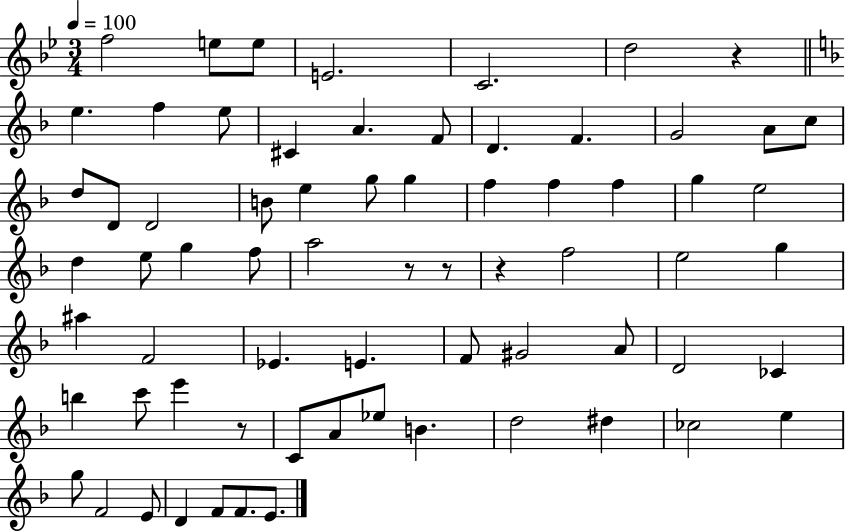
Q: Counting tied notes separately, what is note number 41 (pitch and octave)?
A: E4